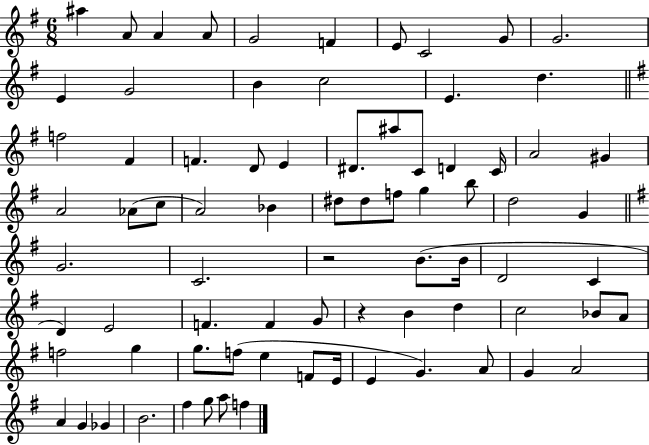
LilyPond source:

{
  \clef treble
  \numericTimeSignature
  \time 6/8
  \key g \major
  ais''4 a'8 a'4 a'8 | g'2 f'4 | e'8 c'2 g'8 | g'2. | \break e'4 g'2 | b'4 c''2 | e'4. d''4. | \bar "||" \break \key g \major f''2 fis'4 | f'4. d'8 e'4 | dis'8. ais''8 c'8 d'4 c'16 | a'2 gis'4 | \break a'2 aes'8( c''8 | a'2) bes'4 | dis''8 dis''8 f''8 g''4 b''8 | d''2 g'4 | \break \bar "||" \break \key g \major g'2. | c'2. | r2 b'8.( b'16 | d'2 c'4 | \break d'4) e'2 | f'4. f'4 g'8 | r4 b'4 d''4 | c''2 bes'8 a'8 | \break f''2 g''4 | g''8. f''8( e''4 f'8 e'16 | e'4 g'4.) a'8 | g'4 a'2 | \break a'4 g'4 ges'4 | b'2. | fis''4 g''8 a''8 f''4 | \bar "|."
}